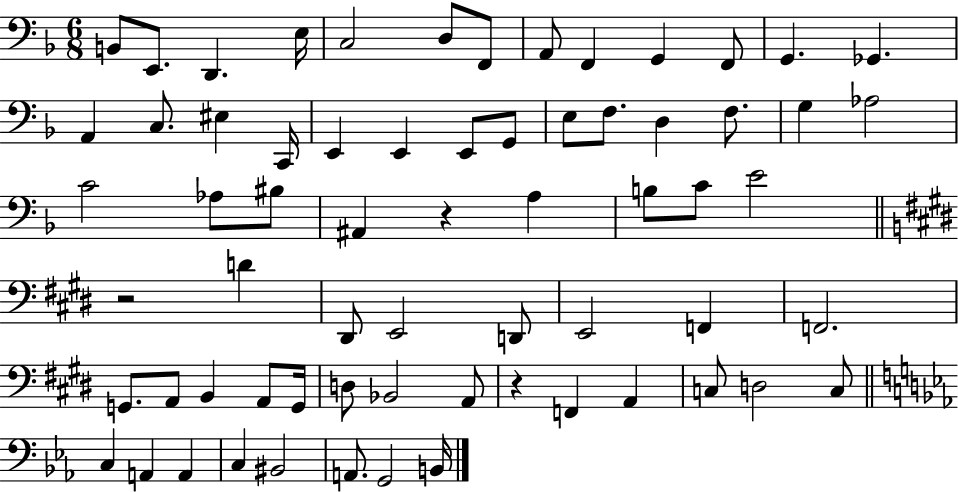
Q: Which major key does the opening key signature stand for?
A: F major